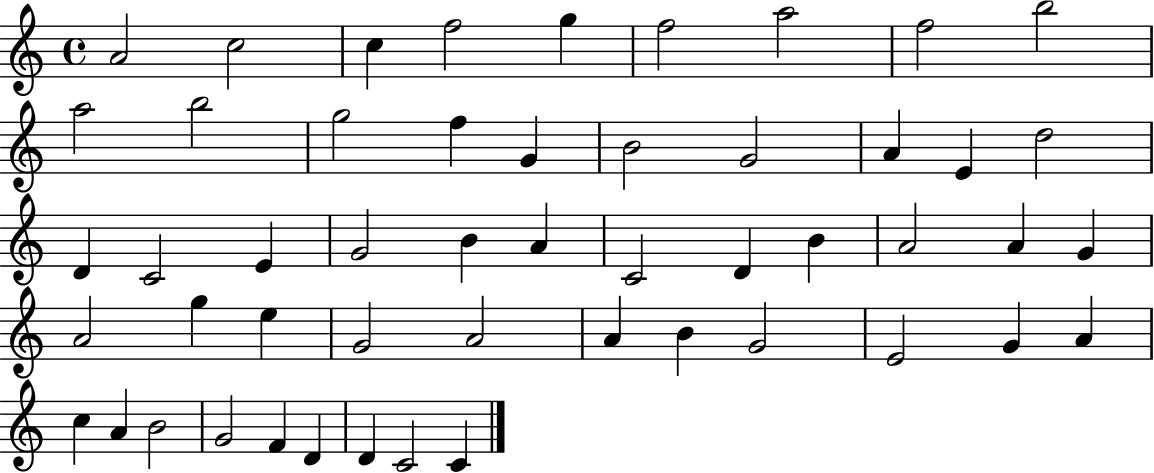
A4/h C5/h C5/q F5/h G5/q F5/h A5/h F5/h B5/h A5/h B5/h G5/h F5/q G4/q B4/h G4/h A4/q E4/q D5/h D4/q C4/h E4/q G4/h B4/q A4/q C4/h D4/q B4/q A4/h A4/q G4/q A4/h G5/q E5/q G4/h A4/h A4/q B4/q G4/h E4/h G4/q A4/q C5/q A4/q B4/h G4/h F4/q D4/q D4/q C4/h C4/q